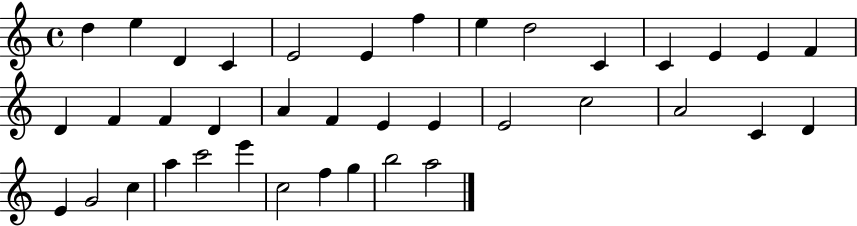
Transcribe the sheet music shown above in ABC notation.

X:1
T:
M:C
L:1/8
K:C
d2 e2 D2 C2 | E4 E2 f2 | e2 d4 C2 | C2 E2 E2 F2 |
D2 F2 F2 D2 | A2 F2 E2 E2 | E4 c4 | A4 C2 D2 |
E2 G4 c2 | a2 c'4 e'2 | c4 f2 g2 | b4 a4 |]